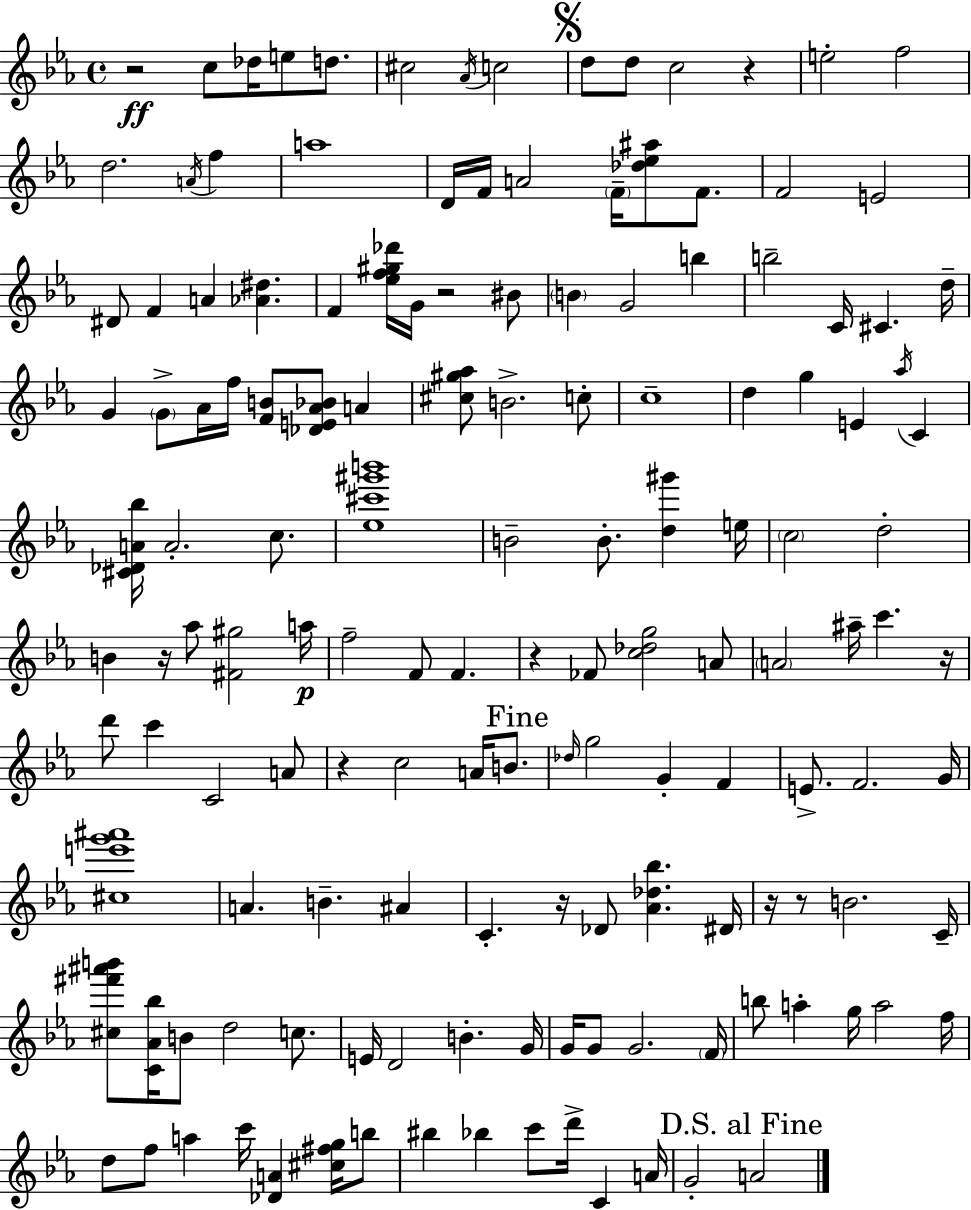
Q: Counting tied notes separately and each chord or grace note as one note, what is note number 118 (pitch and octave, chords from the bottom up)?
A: G5